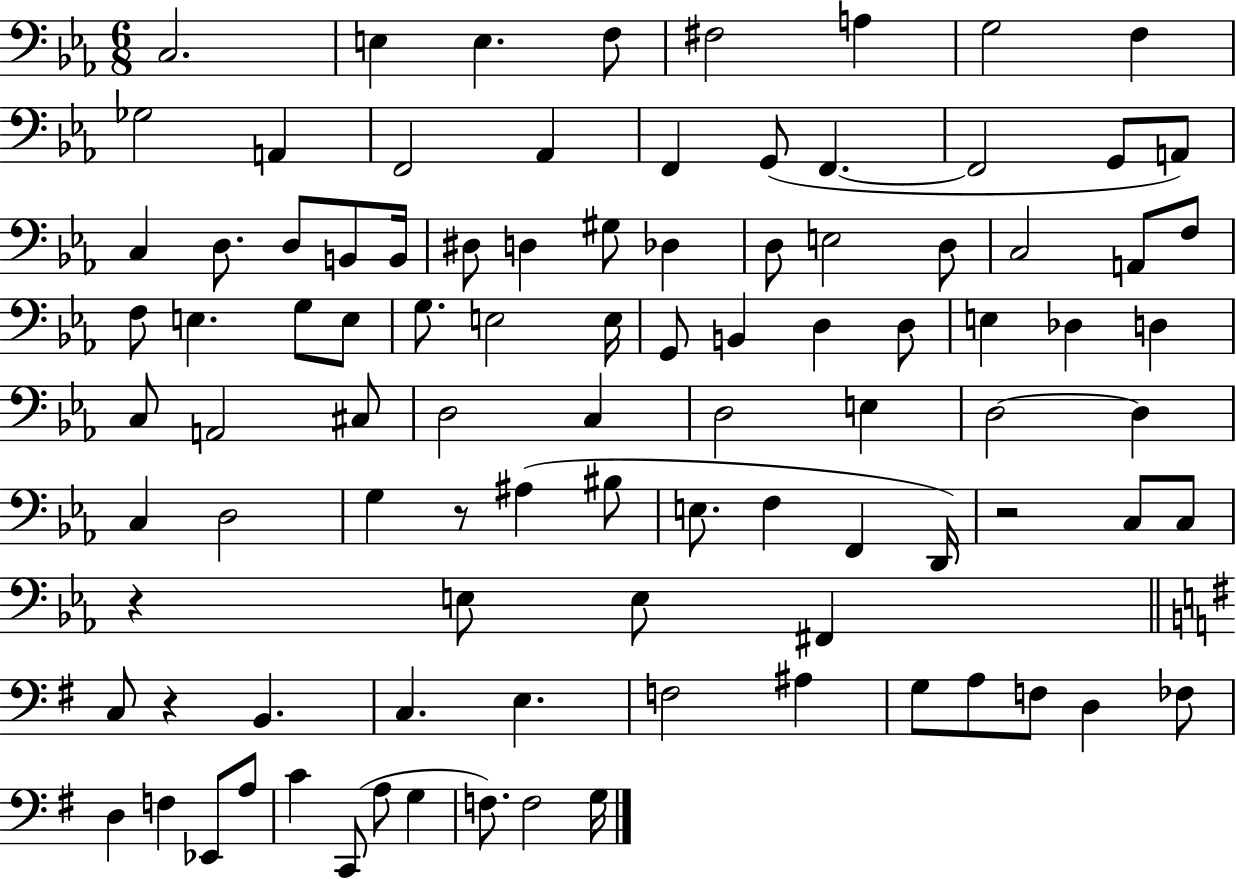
X:1
T:
M:6/8
L:1/8
K:Eb clef=bass
C,6 | =E,2 =E,3 F, | ^F,4 =A,2 | G,4 F,2 |
_G,4 =A,,2 | F,,4 A,,2 | F,,2 (G,, F,,3- | F,,4 G,, =A,,) |
C,2 D,3/2 D, =B,, =B,,/2 | ^D, =D,2 ^G, _D,2 | D, =E,4 D, | C,4 =A,, F, |
F, =E,3 G, =E, | G,3/2 =E,4 =E,/2 | G,, =B,,2 D,2 D, | =E,2 _D,2 =D,2 |
C, =A,,4 ^C, | D,4 C,2 | D,4 =E,2 | D,4- D,2 |
C,2 D,4 | G,2 z (^A,2 ^B, | =E,3/2 F,2 F,,2 D,,/2) | z4 C, C, |
z2 =E, =E, ^F,,2 ||
K:G clef=bass
C, z2 B,,3 | C,3 E,3 | =F,4 ^A,2 | G, A, =F, D,2 _F, |
D,2 =F,2 _E,, A, | C2 (C,, A, G,2 | =F,3/2) =F,4 G,/2 |]